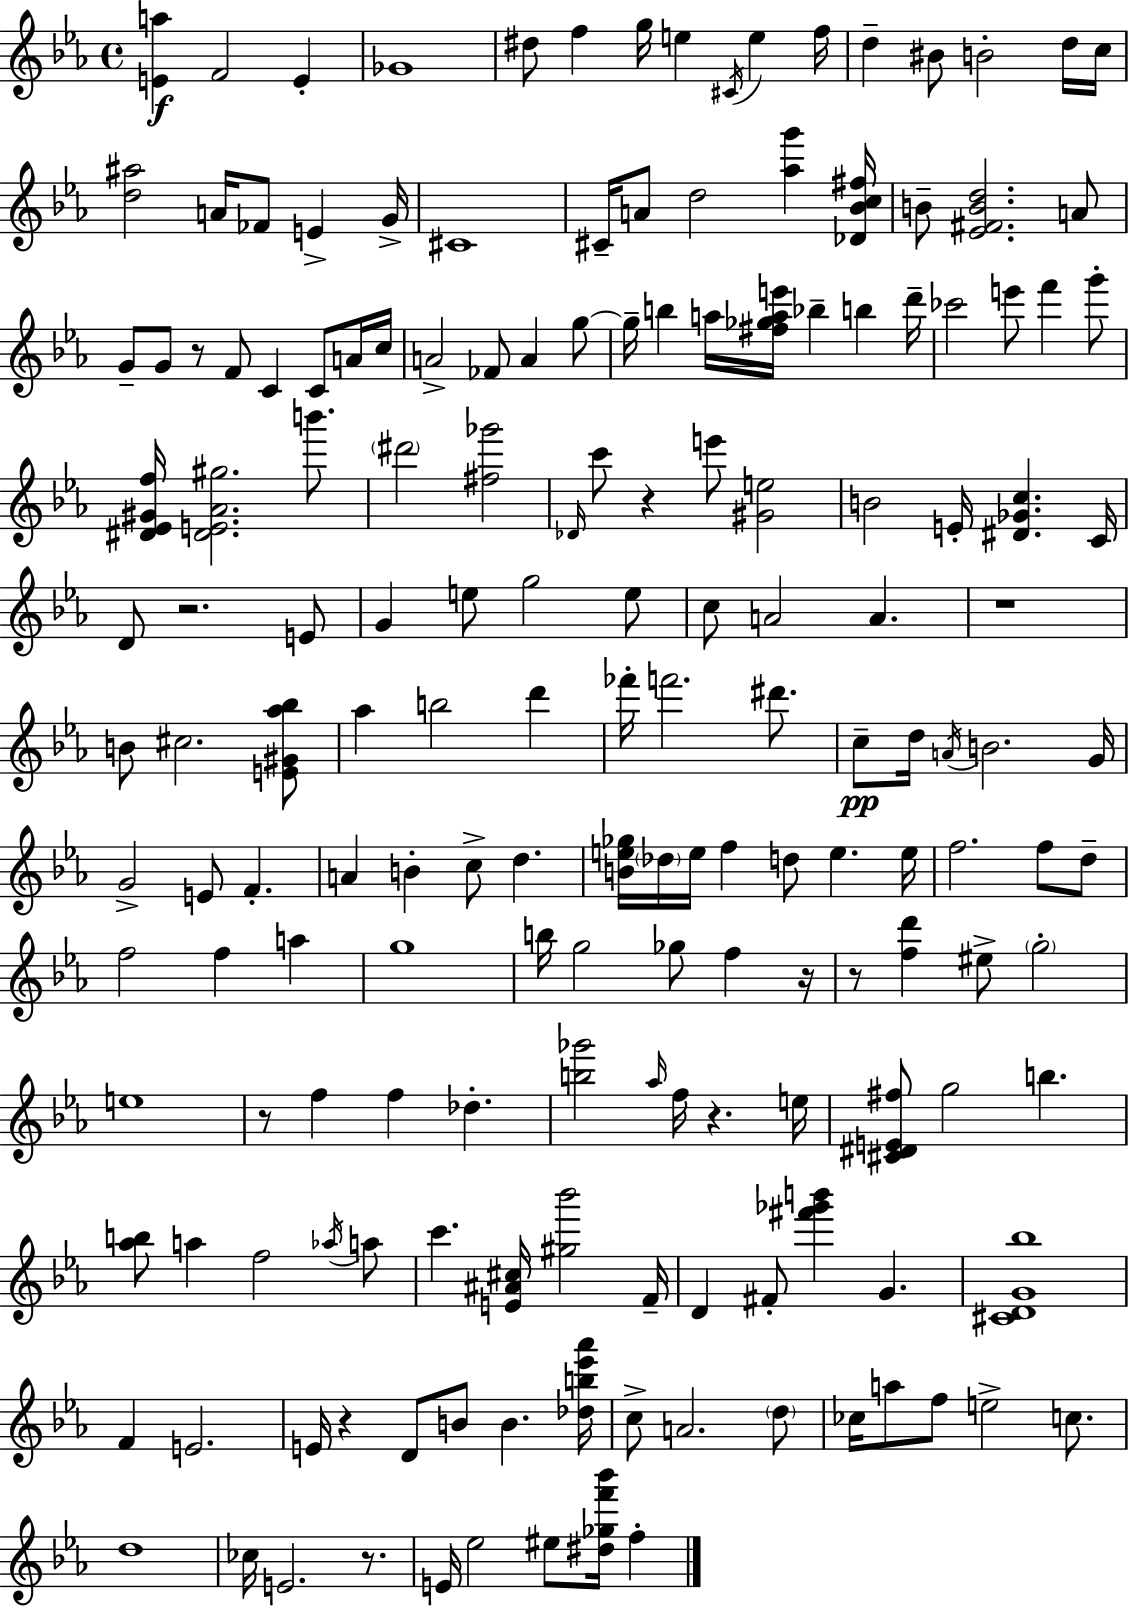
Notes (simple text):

[E4,A5]/q F4/h E4/q Gb4/w D#5/e F5/q G5/s E5/q {C#4/s} E5/q F5/s D5/q B#4/e B4/h D5/s C5/s [D5,A#5]/h A4/s Fb4/e E4/q G4/s C#4/w C#4/s A4/e D5/h [Ab5,G6]/q [Db4,Bb4,C5,F#5]/s B4/e [Eb4,F#4,B4,D5]/h. A4/e G4/e G4/e R/e F4/e C4/q C4/e A4/s C5/s A4/h Fb4/e A4/q G5/e G5/s B5/q A5/s [F#5,Gb5,A5,E6]/s Bb5/q B5/q D6/s Cb6/h E6/e F6/q G6/e [D#4,Eb4,G#4,F5]/s [D#4,E4,Ab4,G#5]/h. B6/e. D#6/h [F#5,Gb6]/h {Db4/s} C6/e R/q E6/e [G#4,E5]/h B4/h E4/s [D#4,Gb4,C5]/q. C4/s D4/e R/h. E4/e G4/q E5/e G5/h E5/e C5/e A4/h A4/q. R/w B4/e C#5/h. [E4,G#4,Ab5,Bb5]/e Ab5/q B5/h D6/q Fb6/s F6/h. D#6/e. C5/e D5/s {A4/s} B4/h. G4/s G4/h E4/e F4/q. A4/q B4/q C5/e D5/q. [B4,E5,Gb5]/s Db5/s E5/s F5/q D5/e E5/q. E5/s F5/h. F5/e D5/e F5/h F5/q A5/q G5/w B5/s G5/h Gb5/e F5/q R/s R/e [F5,D6]/q E#5/e G5/h E5/w R/e F5/q F5/q Db5/q. [B5,Gb6]/h {Ab5/s} F5/s R/q. E5/s [C#4,D#4,E4,F#5]/e G5/h B5/q. [Ab5,B5]/e A5/q F5/h {Ab5/s} A5/e C6/q. [E4,A#4,C#5]/s [G#5,Bb6]/h F4/s D4/q F#4/e [F#6,Gb6,B6]/q G4/q. [C#4,D4,G4,Bb5]/w F4/q E4/h. E4/s R/q D4/e B4/e B4/q. [Db5,B5,Eb6,Ab6]/s C5/e A4/h. D5/e Cb5/s A5/e F5/e E5/h C5/e. D5/w Cb5/s E4/h. R/e. E4/s Eb5/h E#5/e [D#5,Gb5,F6,Bb6]/s F5/q